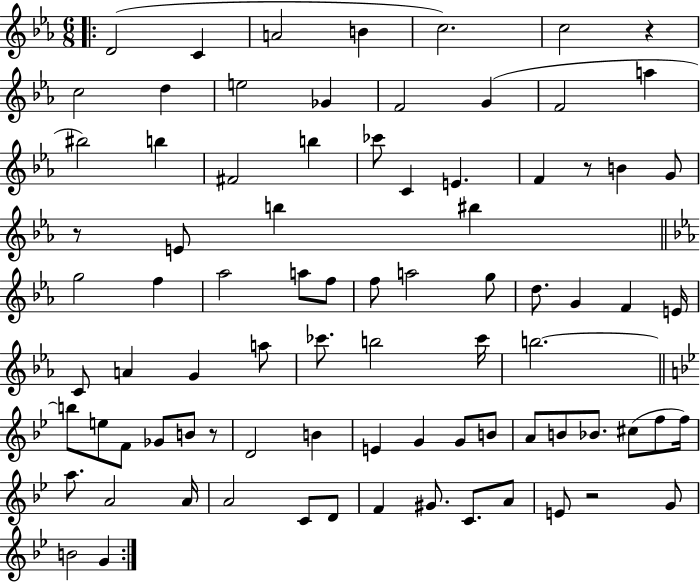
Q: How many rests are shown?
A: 5